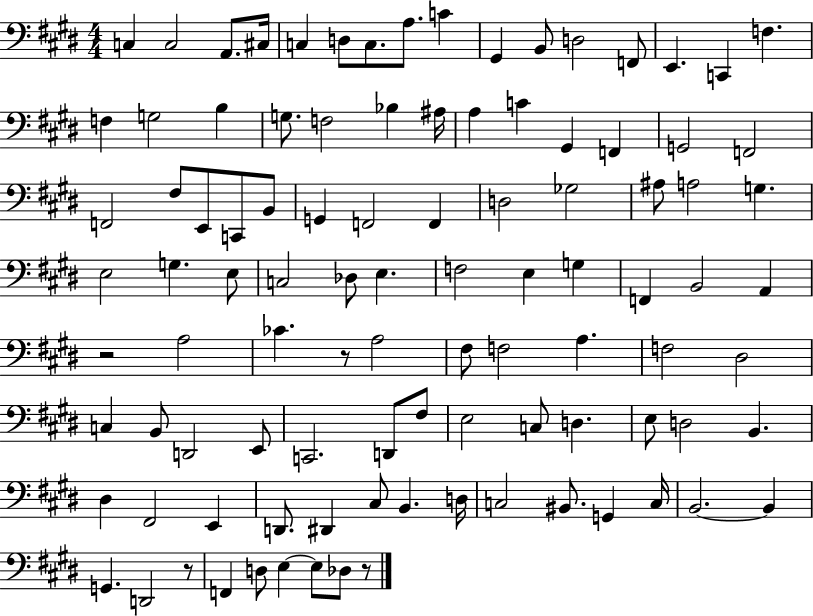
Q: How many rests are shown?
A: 4